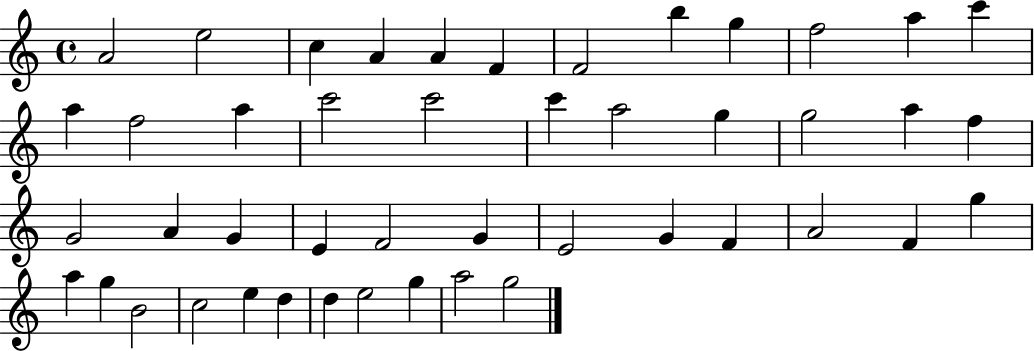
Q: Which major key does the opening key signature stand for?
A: C major